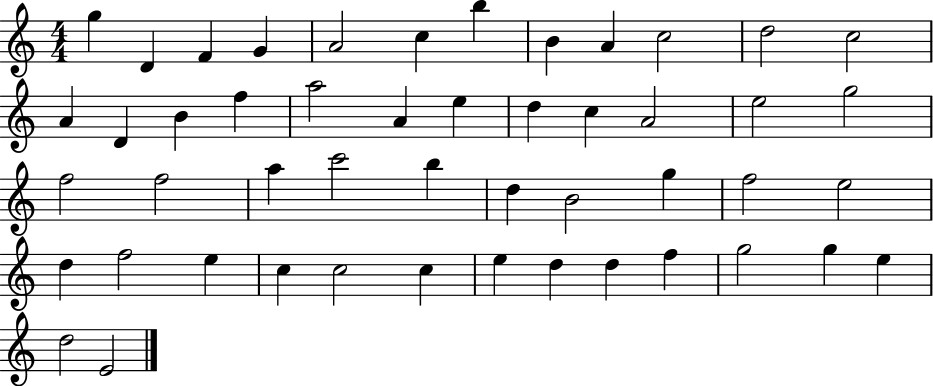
{
  \clef treble
  \numericTimeSignature
  \time 4/4
  \key c \major
  g''4 d'4 f'4 g'4 | a'2 c''4 b''4 | b'4 a'4 c''2 | d''2 c''2 | \break a'4 d'4 b'4 f''4 | a''2 a'4 e''4 | d''4 c''4 a'2 | e''2 g''2 | \break f''2 f''2 | a''4 c'''2 b''4 | d''4 b'2 g''4 | f''2 e''2 | \break d''4 f''2 e''4 | c''4 c''2 c''4 | e''4 d''4 d''4 f''4 | g''2 g''4 e''4 | \break d''2 e'2 | \bar "|."
}